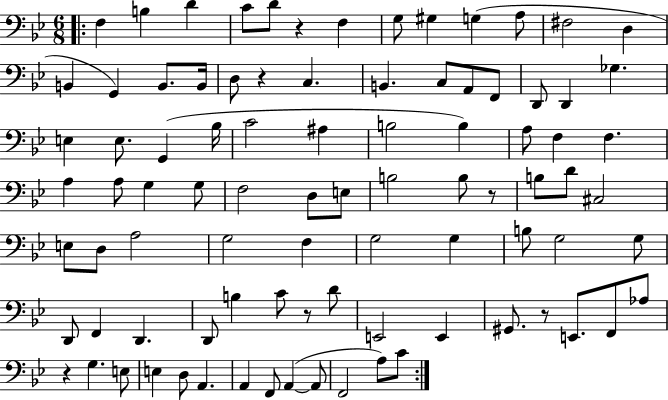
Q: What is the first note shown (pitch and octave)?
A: F3